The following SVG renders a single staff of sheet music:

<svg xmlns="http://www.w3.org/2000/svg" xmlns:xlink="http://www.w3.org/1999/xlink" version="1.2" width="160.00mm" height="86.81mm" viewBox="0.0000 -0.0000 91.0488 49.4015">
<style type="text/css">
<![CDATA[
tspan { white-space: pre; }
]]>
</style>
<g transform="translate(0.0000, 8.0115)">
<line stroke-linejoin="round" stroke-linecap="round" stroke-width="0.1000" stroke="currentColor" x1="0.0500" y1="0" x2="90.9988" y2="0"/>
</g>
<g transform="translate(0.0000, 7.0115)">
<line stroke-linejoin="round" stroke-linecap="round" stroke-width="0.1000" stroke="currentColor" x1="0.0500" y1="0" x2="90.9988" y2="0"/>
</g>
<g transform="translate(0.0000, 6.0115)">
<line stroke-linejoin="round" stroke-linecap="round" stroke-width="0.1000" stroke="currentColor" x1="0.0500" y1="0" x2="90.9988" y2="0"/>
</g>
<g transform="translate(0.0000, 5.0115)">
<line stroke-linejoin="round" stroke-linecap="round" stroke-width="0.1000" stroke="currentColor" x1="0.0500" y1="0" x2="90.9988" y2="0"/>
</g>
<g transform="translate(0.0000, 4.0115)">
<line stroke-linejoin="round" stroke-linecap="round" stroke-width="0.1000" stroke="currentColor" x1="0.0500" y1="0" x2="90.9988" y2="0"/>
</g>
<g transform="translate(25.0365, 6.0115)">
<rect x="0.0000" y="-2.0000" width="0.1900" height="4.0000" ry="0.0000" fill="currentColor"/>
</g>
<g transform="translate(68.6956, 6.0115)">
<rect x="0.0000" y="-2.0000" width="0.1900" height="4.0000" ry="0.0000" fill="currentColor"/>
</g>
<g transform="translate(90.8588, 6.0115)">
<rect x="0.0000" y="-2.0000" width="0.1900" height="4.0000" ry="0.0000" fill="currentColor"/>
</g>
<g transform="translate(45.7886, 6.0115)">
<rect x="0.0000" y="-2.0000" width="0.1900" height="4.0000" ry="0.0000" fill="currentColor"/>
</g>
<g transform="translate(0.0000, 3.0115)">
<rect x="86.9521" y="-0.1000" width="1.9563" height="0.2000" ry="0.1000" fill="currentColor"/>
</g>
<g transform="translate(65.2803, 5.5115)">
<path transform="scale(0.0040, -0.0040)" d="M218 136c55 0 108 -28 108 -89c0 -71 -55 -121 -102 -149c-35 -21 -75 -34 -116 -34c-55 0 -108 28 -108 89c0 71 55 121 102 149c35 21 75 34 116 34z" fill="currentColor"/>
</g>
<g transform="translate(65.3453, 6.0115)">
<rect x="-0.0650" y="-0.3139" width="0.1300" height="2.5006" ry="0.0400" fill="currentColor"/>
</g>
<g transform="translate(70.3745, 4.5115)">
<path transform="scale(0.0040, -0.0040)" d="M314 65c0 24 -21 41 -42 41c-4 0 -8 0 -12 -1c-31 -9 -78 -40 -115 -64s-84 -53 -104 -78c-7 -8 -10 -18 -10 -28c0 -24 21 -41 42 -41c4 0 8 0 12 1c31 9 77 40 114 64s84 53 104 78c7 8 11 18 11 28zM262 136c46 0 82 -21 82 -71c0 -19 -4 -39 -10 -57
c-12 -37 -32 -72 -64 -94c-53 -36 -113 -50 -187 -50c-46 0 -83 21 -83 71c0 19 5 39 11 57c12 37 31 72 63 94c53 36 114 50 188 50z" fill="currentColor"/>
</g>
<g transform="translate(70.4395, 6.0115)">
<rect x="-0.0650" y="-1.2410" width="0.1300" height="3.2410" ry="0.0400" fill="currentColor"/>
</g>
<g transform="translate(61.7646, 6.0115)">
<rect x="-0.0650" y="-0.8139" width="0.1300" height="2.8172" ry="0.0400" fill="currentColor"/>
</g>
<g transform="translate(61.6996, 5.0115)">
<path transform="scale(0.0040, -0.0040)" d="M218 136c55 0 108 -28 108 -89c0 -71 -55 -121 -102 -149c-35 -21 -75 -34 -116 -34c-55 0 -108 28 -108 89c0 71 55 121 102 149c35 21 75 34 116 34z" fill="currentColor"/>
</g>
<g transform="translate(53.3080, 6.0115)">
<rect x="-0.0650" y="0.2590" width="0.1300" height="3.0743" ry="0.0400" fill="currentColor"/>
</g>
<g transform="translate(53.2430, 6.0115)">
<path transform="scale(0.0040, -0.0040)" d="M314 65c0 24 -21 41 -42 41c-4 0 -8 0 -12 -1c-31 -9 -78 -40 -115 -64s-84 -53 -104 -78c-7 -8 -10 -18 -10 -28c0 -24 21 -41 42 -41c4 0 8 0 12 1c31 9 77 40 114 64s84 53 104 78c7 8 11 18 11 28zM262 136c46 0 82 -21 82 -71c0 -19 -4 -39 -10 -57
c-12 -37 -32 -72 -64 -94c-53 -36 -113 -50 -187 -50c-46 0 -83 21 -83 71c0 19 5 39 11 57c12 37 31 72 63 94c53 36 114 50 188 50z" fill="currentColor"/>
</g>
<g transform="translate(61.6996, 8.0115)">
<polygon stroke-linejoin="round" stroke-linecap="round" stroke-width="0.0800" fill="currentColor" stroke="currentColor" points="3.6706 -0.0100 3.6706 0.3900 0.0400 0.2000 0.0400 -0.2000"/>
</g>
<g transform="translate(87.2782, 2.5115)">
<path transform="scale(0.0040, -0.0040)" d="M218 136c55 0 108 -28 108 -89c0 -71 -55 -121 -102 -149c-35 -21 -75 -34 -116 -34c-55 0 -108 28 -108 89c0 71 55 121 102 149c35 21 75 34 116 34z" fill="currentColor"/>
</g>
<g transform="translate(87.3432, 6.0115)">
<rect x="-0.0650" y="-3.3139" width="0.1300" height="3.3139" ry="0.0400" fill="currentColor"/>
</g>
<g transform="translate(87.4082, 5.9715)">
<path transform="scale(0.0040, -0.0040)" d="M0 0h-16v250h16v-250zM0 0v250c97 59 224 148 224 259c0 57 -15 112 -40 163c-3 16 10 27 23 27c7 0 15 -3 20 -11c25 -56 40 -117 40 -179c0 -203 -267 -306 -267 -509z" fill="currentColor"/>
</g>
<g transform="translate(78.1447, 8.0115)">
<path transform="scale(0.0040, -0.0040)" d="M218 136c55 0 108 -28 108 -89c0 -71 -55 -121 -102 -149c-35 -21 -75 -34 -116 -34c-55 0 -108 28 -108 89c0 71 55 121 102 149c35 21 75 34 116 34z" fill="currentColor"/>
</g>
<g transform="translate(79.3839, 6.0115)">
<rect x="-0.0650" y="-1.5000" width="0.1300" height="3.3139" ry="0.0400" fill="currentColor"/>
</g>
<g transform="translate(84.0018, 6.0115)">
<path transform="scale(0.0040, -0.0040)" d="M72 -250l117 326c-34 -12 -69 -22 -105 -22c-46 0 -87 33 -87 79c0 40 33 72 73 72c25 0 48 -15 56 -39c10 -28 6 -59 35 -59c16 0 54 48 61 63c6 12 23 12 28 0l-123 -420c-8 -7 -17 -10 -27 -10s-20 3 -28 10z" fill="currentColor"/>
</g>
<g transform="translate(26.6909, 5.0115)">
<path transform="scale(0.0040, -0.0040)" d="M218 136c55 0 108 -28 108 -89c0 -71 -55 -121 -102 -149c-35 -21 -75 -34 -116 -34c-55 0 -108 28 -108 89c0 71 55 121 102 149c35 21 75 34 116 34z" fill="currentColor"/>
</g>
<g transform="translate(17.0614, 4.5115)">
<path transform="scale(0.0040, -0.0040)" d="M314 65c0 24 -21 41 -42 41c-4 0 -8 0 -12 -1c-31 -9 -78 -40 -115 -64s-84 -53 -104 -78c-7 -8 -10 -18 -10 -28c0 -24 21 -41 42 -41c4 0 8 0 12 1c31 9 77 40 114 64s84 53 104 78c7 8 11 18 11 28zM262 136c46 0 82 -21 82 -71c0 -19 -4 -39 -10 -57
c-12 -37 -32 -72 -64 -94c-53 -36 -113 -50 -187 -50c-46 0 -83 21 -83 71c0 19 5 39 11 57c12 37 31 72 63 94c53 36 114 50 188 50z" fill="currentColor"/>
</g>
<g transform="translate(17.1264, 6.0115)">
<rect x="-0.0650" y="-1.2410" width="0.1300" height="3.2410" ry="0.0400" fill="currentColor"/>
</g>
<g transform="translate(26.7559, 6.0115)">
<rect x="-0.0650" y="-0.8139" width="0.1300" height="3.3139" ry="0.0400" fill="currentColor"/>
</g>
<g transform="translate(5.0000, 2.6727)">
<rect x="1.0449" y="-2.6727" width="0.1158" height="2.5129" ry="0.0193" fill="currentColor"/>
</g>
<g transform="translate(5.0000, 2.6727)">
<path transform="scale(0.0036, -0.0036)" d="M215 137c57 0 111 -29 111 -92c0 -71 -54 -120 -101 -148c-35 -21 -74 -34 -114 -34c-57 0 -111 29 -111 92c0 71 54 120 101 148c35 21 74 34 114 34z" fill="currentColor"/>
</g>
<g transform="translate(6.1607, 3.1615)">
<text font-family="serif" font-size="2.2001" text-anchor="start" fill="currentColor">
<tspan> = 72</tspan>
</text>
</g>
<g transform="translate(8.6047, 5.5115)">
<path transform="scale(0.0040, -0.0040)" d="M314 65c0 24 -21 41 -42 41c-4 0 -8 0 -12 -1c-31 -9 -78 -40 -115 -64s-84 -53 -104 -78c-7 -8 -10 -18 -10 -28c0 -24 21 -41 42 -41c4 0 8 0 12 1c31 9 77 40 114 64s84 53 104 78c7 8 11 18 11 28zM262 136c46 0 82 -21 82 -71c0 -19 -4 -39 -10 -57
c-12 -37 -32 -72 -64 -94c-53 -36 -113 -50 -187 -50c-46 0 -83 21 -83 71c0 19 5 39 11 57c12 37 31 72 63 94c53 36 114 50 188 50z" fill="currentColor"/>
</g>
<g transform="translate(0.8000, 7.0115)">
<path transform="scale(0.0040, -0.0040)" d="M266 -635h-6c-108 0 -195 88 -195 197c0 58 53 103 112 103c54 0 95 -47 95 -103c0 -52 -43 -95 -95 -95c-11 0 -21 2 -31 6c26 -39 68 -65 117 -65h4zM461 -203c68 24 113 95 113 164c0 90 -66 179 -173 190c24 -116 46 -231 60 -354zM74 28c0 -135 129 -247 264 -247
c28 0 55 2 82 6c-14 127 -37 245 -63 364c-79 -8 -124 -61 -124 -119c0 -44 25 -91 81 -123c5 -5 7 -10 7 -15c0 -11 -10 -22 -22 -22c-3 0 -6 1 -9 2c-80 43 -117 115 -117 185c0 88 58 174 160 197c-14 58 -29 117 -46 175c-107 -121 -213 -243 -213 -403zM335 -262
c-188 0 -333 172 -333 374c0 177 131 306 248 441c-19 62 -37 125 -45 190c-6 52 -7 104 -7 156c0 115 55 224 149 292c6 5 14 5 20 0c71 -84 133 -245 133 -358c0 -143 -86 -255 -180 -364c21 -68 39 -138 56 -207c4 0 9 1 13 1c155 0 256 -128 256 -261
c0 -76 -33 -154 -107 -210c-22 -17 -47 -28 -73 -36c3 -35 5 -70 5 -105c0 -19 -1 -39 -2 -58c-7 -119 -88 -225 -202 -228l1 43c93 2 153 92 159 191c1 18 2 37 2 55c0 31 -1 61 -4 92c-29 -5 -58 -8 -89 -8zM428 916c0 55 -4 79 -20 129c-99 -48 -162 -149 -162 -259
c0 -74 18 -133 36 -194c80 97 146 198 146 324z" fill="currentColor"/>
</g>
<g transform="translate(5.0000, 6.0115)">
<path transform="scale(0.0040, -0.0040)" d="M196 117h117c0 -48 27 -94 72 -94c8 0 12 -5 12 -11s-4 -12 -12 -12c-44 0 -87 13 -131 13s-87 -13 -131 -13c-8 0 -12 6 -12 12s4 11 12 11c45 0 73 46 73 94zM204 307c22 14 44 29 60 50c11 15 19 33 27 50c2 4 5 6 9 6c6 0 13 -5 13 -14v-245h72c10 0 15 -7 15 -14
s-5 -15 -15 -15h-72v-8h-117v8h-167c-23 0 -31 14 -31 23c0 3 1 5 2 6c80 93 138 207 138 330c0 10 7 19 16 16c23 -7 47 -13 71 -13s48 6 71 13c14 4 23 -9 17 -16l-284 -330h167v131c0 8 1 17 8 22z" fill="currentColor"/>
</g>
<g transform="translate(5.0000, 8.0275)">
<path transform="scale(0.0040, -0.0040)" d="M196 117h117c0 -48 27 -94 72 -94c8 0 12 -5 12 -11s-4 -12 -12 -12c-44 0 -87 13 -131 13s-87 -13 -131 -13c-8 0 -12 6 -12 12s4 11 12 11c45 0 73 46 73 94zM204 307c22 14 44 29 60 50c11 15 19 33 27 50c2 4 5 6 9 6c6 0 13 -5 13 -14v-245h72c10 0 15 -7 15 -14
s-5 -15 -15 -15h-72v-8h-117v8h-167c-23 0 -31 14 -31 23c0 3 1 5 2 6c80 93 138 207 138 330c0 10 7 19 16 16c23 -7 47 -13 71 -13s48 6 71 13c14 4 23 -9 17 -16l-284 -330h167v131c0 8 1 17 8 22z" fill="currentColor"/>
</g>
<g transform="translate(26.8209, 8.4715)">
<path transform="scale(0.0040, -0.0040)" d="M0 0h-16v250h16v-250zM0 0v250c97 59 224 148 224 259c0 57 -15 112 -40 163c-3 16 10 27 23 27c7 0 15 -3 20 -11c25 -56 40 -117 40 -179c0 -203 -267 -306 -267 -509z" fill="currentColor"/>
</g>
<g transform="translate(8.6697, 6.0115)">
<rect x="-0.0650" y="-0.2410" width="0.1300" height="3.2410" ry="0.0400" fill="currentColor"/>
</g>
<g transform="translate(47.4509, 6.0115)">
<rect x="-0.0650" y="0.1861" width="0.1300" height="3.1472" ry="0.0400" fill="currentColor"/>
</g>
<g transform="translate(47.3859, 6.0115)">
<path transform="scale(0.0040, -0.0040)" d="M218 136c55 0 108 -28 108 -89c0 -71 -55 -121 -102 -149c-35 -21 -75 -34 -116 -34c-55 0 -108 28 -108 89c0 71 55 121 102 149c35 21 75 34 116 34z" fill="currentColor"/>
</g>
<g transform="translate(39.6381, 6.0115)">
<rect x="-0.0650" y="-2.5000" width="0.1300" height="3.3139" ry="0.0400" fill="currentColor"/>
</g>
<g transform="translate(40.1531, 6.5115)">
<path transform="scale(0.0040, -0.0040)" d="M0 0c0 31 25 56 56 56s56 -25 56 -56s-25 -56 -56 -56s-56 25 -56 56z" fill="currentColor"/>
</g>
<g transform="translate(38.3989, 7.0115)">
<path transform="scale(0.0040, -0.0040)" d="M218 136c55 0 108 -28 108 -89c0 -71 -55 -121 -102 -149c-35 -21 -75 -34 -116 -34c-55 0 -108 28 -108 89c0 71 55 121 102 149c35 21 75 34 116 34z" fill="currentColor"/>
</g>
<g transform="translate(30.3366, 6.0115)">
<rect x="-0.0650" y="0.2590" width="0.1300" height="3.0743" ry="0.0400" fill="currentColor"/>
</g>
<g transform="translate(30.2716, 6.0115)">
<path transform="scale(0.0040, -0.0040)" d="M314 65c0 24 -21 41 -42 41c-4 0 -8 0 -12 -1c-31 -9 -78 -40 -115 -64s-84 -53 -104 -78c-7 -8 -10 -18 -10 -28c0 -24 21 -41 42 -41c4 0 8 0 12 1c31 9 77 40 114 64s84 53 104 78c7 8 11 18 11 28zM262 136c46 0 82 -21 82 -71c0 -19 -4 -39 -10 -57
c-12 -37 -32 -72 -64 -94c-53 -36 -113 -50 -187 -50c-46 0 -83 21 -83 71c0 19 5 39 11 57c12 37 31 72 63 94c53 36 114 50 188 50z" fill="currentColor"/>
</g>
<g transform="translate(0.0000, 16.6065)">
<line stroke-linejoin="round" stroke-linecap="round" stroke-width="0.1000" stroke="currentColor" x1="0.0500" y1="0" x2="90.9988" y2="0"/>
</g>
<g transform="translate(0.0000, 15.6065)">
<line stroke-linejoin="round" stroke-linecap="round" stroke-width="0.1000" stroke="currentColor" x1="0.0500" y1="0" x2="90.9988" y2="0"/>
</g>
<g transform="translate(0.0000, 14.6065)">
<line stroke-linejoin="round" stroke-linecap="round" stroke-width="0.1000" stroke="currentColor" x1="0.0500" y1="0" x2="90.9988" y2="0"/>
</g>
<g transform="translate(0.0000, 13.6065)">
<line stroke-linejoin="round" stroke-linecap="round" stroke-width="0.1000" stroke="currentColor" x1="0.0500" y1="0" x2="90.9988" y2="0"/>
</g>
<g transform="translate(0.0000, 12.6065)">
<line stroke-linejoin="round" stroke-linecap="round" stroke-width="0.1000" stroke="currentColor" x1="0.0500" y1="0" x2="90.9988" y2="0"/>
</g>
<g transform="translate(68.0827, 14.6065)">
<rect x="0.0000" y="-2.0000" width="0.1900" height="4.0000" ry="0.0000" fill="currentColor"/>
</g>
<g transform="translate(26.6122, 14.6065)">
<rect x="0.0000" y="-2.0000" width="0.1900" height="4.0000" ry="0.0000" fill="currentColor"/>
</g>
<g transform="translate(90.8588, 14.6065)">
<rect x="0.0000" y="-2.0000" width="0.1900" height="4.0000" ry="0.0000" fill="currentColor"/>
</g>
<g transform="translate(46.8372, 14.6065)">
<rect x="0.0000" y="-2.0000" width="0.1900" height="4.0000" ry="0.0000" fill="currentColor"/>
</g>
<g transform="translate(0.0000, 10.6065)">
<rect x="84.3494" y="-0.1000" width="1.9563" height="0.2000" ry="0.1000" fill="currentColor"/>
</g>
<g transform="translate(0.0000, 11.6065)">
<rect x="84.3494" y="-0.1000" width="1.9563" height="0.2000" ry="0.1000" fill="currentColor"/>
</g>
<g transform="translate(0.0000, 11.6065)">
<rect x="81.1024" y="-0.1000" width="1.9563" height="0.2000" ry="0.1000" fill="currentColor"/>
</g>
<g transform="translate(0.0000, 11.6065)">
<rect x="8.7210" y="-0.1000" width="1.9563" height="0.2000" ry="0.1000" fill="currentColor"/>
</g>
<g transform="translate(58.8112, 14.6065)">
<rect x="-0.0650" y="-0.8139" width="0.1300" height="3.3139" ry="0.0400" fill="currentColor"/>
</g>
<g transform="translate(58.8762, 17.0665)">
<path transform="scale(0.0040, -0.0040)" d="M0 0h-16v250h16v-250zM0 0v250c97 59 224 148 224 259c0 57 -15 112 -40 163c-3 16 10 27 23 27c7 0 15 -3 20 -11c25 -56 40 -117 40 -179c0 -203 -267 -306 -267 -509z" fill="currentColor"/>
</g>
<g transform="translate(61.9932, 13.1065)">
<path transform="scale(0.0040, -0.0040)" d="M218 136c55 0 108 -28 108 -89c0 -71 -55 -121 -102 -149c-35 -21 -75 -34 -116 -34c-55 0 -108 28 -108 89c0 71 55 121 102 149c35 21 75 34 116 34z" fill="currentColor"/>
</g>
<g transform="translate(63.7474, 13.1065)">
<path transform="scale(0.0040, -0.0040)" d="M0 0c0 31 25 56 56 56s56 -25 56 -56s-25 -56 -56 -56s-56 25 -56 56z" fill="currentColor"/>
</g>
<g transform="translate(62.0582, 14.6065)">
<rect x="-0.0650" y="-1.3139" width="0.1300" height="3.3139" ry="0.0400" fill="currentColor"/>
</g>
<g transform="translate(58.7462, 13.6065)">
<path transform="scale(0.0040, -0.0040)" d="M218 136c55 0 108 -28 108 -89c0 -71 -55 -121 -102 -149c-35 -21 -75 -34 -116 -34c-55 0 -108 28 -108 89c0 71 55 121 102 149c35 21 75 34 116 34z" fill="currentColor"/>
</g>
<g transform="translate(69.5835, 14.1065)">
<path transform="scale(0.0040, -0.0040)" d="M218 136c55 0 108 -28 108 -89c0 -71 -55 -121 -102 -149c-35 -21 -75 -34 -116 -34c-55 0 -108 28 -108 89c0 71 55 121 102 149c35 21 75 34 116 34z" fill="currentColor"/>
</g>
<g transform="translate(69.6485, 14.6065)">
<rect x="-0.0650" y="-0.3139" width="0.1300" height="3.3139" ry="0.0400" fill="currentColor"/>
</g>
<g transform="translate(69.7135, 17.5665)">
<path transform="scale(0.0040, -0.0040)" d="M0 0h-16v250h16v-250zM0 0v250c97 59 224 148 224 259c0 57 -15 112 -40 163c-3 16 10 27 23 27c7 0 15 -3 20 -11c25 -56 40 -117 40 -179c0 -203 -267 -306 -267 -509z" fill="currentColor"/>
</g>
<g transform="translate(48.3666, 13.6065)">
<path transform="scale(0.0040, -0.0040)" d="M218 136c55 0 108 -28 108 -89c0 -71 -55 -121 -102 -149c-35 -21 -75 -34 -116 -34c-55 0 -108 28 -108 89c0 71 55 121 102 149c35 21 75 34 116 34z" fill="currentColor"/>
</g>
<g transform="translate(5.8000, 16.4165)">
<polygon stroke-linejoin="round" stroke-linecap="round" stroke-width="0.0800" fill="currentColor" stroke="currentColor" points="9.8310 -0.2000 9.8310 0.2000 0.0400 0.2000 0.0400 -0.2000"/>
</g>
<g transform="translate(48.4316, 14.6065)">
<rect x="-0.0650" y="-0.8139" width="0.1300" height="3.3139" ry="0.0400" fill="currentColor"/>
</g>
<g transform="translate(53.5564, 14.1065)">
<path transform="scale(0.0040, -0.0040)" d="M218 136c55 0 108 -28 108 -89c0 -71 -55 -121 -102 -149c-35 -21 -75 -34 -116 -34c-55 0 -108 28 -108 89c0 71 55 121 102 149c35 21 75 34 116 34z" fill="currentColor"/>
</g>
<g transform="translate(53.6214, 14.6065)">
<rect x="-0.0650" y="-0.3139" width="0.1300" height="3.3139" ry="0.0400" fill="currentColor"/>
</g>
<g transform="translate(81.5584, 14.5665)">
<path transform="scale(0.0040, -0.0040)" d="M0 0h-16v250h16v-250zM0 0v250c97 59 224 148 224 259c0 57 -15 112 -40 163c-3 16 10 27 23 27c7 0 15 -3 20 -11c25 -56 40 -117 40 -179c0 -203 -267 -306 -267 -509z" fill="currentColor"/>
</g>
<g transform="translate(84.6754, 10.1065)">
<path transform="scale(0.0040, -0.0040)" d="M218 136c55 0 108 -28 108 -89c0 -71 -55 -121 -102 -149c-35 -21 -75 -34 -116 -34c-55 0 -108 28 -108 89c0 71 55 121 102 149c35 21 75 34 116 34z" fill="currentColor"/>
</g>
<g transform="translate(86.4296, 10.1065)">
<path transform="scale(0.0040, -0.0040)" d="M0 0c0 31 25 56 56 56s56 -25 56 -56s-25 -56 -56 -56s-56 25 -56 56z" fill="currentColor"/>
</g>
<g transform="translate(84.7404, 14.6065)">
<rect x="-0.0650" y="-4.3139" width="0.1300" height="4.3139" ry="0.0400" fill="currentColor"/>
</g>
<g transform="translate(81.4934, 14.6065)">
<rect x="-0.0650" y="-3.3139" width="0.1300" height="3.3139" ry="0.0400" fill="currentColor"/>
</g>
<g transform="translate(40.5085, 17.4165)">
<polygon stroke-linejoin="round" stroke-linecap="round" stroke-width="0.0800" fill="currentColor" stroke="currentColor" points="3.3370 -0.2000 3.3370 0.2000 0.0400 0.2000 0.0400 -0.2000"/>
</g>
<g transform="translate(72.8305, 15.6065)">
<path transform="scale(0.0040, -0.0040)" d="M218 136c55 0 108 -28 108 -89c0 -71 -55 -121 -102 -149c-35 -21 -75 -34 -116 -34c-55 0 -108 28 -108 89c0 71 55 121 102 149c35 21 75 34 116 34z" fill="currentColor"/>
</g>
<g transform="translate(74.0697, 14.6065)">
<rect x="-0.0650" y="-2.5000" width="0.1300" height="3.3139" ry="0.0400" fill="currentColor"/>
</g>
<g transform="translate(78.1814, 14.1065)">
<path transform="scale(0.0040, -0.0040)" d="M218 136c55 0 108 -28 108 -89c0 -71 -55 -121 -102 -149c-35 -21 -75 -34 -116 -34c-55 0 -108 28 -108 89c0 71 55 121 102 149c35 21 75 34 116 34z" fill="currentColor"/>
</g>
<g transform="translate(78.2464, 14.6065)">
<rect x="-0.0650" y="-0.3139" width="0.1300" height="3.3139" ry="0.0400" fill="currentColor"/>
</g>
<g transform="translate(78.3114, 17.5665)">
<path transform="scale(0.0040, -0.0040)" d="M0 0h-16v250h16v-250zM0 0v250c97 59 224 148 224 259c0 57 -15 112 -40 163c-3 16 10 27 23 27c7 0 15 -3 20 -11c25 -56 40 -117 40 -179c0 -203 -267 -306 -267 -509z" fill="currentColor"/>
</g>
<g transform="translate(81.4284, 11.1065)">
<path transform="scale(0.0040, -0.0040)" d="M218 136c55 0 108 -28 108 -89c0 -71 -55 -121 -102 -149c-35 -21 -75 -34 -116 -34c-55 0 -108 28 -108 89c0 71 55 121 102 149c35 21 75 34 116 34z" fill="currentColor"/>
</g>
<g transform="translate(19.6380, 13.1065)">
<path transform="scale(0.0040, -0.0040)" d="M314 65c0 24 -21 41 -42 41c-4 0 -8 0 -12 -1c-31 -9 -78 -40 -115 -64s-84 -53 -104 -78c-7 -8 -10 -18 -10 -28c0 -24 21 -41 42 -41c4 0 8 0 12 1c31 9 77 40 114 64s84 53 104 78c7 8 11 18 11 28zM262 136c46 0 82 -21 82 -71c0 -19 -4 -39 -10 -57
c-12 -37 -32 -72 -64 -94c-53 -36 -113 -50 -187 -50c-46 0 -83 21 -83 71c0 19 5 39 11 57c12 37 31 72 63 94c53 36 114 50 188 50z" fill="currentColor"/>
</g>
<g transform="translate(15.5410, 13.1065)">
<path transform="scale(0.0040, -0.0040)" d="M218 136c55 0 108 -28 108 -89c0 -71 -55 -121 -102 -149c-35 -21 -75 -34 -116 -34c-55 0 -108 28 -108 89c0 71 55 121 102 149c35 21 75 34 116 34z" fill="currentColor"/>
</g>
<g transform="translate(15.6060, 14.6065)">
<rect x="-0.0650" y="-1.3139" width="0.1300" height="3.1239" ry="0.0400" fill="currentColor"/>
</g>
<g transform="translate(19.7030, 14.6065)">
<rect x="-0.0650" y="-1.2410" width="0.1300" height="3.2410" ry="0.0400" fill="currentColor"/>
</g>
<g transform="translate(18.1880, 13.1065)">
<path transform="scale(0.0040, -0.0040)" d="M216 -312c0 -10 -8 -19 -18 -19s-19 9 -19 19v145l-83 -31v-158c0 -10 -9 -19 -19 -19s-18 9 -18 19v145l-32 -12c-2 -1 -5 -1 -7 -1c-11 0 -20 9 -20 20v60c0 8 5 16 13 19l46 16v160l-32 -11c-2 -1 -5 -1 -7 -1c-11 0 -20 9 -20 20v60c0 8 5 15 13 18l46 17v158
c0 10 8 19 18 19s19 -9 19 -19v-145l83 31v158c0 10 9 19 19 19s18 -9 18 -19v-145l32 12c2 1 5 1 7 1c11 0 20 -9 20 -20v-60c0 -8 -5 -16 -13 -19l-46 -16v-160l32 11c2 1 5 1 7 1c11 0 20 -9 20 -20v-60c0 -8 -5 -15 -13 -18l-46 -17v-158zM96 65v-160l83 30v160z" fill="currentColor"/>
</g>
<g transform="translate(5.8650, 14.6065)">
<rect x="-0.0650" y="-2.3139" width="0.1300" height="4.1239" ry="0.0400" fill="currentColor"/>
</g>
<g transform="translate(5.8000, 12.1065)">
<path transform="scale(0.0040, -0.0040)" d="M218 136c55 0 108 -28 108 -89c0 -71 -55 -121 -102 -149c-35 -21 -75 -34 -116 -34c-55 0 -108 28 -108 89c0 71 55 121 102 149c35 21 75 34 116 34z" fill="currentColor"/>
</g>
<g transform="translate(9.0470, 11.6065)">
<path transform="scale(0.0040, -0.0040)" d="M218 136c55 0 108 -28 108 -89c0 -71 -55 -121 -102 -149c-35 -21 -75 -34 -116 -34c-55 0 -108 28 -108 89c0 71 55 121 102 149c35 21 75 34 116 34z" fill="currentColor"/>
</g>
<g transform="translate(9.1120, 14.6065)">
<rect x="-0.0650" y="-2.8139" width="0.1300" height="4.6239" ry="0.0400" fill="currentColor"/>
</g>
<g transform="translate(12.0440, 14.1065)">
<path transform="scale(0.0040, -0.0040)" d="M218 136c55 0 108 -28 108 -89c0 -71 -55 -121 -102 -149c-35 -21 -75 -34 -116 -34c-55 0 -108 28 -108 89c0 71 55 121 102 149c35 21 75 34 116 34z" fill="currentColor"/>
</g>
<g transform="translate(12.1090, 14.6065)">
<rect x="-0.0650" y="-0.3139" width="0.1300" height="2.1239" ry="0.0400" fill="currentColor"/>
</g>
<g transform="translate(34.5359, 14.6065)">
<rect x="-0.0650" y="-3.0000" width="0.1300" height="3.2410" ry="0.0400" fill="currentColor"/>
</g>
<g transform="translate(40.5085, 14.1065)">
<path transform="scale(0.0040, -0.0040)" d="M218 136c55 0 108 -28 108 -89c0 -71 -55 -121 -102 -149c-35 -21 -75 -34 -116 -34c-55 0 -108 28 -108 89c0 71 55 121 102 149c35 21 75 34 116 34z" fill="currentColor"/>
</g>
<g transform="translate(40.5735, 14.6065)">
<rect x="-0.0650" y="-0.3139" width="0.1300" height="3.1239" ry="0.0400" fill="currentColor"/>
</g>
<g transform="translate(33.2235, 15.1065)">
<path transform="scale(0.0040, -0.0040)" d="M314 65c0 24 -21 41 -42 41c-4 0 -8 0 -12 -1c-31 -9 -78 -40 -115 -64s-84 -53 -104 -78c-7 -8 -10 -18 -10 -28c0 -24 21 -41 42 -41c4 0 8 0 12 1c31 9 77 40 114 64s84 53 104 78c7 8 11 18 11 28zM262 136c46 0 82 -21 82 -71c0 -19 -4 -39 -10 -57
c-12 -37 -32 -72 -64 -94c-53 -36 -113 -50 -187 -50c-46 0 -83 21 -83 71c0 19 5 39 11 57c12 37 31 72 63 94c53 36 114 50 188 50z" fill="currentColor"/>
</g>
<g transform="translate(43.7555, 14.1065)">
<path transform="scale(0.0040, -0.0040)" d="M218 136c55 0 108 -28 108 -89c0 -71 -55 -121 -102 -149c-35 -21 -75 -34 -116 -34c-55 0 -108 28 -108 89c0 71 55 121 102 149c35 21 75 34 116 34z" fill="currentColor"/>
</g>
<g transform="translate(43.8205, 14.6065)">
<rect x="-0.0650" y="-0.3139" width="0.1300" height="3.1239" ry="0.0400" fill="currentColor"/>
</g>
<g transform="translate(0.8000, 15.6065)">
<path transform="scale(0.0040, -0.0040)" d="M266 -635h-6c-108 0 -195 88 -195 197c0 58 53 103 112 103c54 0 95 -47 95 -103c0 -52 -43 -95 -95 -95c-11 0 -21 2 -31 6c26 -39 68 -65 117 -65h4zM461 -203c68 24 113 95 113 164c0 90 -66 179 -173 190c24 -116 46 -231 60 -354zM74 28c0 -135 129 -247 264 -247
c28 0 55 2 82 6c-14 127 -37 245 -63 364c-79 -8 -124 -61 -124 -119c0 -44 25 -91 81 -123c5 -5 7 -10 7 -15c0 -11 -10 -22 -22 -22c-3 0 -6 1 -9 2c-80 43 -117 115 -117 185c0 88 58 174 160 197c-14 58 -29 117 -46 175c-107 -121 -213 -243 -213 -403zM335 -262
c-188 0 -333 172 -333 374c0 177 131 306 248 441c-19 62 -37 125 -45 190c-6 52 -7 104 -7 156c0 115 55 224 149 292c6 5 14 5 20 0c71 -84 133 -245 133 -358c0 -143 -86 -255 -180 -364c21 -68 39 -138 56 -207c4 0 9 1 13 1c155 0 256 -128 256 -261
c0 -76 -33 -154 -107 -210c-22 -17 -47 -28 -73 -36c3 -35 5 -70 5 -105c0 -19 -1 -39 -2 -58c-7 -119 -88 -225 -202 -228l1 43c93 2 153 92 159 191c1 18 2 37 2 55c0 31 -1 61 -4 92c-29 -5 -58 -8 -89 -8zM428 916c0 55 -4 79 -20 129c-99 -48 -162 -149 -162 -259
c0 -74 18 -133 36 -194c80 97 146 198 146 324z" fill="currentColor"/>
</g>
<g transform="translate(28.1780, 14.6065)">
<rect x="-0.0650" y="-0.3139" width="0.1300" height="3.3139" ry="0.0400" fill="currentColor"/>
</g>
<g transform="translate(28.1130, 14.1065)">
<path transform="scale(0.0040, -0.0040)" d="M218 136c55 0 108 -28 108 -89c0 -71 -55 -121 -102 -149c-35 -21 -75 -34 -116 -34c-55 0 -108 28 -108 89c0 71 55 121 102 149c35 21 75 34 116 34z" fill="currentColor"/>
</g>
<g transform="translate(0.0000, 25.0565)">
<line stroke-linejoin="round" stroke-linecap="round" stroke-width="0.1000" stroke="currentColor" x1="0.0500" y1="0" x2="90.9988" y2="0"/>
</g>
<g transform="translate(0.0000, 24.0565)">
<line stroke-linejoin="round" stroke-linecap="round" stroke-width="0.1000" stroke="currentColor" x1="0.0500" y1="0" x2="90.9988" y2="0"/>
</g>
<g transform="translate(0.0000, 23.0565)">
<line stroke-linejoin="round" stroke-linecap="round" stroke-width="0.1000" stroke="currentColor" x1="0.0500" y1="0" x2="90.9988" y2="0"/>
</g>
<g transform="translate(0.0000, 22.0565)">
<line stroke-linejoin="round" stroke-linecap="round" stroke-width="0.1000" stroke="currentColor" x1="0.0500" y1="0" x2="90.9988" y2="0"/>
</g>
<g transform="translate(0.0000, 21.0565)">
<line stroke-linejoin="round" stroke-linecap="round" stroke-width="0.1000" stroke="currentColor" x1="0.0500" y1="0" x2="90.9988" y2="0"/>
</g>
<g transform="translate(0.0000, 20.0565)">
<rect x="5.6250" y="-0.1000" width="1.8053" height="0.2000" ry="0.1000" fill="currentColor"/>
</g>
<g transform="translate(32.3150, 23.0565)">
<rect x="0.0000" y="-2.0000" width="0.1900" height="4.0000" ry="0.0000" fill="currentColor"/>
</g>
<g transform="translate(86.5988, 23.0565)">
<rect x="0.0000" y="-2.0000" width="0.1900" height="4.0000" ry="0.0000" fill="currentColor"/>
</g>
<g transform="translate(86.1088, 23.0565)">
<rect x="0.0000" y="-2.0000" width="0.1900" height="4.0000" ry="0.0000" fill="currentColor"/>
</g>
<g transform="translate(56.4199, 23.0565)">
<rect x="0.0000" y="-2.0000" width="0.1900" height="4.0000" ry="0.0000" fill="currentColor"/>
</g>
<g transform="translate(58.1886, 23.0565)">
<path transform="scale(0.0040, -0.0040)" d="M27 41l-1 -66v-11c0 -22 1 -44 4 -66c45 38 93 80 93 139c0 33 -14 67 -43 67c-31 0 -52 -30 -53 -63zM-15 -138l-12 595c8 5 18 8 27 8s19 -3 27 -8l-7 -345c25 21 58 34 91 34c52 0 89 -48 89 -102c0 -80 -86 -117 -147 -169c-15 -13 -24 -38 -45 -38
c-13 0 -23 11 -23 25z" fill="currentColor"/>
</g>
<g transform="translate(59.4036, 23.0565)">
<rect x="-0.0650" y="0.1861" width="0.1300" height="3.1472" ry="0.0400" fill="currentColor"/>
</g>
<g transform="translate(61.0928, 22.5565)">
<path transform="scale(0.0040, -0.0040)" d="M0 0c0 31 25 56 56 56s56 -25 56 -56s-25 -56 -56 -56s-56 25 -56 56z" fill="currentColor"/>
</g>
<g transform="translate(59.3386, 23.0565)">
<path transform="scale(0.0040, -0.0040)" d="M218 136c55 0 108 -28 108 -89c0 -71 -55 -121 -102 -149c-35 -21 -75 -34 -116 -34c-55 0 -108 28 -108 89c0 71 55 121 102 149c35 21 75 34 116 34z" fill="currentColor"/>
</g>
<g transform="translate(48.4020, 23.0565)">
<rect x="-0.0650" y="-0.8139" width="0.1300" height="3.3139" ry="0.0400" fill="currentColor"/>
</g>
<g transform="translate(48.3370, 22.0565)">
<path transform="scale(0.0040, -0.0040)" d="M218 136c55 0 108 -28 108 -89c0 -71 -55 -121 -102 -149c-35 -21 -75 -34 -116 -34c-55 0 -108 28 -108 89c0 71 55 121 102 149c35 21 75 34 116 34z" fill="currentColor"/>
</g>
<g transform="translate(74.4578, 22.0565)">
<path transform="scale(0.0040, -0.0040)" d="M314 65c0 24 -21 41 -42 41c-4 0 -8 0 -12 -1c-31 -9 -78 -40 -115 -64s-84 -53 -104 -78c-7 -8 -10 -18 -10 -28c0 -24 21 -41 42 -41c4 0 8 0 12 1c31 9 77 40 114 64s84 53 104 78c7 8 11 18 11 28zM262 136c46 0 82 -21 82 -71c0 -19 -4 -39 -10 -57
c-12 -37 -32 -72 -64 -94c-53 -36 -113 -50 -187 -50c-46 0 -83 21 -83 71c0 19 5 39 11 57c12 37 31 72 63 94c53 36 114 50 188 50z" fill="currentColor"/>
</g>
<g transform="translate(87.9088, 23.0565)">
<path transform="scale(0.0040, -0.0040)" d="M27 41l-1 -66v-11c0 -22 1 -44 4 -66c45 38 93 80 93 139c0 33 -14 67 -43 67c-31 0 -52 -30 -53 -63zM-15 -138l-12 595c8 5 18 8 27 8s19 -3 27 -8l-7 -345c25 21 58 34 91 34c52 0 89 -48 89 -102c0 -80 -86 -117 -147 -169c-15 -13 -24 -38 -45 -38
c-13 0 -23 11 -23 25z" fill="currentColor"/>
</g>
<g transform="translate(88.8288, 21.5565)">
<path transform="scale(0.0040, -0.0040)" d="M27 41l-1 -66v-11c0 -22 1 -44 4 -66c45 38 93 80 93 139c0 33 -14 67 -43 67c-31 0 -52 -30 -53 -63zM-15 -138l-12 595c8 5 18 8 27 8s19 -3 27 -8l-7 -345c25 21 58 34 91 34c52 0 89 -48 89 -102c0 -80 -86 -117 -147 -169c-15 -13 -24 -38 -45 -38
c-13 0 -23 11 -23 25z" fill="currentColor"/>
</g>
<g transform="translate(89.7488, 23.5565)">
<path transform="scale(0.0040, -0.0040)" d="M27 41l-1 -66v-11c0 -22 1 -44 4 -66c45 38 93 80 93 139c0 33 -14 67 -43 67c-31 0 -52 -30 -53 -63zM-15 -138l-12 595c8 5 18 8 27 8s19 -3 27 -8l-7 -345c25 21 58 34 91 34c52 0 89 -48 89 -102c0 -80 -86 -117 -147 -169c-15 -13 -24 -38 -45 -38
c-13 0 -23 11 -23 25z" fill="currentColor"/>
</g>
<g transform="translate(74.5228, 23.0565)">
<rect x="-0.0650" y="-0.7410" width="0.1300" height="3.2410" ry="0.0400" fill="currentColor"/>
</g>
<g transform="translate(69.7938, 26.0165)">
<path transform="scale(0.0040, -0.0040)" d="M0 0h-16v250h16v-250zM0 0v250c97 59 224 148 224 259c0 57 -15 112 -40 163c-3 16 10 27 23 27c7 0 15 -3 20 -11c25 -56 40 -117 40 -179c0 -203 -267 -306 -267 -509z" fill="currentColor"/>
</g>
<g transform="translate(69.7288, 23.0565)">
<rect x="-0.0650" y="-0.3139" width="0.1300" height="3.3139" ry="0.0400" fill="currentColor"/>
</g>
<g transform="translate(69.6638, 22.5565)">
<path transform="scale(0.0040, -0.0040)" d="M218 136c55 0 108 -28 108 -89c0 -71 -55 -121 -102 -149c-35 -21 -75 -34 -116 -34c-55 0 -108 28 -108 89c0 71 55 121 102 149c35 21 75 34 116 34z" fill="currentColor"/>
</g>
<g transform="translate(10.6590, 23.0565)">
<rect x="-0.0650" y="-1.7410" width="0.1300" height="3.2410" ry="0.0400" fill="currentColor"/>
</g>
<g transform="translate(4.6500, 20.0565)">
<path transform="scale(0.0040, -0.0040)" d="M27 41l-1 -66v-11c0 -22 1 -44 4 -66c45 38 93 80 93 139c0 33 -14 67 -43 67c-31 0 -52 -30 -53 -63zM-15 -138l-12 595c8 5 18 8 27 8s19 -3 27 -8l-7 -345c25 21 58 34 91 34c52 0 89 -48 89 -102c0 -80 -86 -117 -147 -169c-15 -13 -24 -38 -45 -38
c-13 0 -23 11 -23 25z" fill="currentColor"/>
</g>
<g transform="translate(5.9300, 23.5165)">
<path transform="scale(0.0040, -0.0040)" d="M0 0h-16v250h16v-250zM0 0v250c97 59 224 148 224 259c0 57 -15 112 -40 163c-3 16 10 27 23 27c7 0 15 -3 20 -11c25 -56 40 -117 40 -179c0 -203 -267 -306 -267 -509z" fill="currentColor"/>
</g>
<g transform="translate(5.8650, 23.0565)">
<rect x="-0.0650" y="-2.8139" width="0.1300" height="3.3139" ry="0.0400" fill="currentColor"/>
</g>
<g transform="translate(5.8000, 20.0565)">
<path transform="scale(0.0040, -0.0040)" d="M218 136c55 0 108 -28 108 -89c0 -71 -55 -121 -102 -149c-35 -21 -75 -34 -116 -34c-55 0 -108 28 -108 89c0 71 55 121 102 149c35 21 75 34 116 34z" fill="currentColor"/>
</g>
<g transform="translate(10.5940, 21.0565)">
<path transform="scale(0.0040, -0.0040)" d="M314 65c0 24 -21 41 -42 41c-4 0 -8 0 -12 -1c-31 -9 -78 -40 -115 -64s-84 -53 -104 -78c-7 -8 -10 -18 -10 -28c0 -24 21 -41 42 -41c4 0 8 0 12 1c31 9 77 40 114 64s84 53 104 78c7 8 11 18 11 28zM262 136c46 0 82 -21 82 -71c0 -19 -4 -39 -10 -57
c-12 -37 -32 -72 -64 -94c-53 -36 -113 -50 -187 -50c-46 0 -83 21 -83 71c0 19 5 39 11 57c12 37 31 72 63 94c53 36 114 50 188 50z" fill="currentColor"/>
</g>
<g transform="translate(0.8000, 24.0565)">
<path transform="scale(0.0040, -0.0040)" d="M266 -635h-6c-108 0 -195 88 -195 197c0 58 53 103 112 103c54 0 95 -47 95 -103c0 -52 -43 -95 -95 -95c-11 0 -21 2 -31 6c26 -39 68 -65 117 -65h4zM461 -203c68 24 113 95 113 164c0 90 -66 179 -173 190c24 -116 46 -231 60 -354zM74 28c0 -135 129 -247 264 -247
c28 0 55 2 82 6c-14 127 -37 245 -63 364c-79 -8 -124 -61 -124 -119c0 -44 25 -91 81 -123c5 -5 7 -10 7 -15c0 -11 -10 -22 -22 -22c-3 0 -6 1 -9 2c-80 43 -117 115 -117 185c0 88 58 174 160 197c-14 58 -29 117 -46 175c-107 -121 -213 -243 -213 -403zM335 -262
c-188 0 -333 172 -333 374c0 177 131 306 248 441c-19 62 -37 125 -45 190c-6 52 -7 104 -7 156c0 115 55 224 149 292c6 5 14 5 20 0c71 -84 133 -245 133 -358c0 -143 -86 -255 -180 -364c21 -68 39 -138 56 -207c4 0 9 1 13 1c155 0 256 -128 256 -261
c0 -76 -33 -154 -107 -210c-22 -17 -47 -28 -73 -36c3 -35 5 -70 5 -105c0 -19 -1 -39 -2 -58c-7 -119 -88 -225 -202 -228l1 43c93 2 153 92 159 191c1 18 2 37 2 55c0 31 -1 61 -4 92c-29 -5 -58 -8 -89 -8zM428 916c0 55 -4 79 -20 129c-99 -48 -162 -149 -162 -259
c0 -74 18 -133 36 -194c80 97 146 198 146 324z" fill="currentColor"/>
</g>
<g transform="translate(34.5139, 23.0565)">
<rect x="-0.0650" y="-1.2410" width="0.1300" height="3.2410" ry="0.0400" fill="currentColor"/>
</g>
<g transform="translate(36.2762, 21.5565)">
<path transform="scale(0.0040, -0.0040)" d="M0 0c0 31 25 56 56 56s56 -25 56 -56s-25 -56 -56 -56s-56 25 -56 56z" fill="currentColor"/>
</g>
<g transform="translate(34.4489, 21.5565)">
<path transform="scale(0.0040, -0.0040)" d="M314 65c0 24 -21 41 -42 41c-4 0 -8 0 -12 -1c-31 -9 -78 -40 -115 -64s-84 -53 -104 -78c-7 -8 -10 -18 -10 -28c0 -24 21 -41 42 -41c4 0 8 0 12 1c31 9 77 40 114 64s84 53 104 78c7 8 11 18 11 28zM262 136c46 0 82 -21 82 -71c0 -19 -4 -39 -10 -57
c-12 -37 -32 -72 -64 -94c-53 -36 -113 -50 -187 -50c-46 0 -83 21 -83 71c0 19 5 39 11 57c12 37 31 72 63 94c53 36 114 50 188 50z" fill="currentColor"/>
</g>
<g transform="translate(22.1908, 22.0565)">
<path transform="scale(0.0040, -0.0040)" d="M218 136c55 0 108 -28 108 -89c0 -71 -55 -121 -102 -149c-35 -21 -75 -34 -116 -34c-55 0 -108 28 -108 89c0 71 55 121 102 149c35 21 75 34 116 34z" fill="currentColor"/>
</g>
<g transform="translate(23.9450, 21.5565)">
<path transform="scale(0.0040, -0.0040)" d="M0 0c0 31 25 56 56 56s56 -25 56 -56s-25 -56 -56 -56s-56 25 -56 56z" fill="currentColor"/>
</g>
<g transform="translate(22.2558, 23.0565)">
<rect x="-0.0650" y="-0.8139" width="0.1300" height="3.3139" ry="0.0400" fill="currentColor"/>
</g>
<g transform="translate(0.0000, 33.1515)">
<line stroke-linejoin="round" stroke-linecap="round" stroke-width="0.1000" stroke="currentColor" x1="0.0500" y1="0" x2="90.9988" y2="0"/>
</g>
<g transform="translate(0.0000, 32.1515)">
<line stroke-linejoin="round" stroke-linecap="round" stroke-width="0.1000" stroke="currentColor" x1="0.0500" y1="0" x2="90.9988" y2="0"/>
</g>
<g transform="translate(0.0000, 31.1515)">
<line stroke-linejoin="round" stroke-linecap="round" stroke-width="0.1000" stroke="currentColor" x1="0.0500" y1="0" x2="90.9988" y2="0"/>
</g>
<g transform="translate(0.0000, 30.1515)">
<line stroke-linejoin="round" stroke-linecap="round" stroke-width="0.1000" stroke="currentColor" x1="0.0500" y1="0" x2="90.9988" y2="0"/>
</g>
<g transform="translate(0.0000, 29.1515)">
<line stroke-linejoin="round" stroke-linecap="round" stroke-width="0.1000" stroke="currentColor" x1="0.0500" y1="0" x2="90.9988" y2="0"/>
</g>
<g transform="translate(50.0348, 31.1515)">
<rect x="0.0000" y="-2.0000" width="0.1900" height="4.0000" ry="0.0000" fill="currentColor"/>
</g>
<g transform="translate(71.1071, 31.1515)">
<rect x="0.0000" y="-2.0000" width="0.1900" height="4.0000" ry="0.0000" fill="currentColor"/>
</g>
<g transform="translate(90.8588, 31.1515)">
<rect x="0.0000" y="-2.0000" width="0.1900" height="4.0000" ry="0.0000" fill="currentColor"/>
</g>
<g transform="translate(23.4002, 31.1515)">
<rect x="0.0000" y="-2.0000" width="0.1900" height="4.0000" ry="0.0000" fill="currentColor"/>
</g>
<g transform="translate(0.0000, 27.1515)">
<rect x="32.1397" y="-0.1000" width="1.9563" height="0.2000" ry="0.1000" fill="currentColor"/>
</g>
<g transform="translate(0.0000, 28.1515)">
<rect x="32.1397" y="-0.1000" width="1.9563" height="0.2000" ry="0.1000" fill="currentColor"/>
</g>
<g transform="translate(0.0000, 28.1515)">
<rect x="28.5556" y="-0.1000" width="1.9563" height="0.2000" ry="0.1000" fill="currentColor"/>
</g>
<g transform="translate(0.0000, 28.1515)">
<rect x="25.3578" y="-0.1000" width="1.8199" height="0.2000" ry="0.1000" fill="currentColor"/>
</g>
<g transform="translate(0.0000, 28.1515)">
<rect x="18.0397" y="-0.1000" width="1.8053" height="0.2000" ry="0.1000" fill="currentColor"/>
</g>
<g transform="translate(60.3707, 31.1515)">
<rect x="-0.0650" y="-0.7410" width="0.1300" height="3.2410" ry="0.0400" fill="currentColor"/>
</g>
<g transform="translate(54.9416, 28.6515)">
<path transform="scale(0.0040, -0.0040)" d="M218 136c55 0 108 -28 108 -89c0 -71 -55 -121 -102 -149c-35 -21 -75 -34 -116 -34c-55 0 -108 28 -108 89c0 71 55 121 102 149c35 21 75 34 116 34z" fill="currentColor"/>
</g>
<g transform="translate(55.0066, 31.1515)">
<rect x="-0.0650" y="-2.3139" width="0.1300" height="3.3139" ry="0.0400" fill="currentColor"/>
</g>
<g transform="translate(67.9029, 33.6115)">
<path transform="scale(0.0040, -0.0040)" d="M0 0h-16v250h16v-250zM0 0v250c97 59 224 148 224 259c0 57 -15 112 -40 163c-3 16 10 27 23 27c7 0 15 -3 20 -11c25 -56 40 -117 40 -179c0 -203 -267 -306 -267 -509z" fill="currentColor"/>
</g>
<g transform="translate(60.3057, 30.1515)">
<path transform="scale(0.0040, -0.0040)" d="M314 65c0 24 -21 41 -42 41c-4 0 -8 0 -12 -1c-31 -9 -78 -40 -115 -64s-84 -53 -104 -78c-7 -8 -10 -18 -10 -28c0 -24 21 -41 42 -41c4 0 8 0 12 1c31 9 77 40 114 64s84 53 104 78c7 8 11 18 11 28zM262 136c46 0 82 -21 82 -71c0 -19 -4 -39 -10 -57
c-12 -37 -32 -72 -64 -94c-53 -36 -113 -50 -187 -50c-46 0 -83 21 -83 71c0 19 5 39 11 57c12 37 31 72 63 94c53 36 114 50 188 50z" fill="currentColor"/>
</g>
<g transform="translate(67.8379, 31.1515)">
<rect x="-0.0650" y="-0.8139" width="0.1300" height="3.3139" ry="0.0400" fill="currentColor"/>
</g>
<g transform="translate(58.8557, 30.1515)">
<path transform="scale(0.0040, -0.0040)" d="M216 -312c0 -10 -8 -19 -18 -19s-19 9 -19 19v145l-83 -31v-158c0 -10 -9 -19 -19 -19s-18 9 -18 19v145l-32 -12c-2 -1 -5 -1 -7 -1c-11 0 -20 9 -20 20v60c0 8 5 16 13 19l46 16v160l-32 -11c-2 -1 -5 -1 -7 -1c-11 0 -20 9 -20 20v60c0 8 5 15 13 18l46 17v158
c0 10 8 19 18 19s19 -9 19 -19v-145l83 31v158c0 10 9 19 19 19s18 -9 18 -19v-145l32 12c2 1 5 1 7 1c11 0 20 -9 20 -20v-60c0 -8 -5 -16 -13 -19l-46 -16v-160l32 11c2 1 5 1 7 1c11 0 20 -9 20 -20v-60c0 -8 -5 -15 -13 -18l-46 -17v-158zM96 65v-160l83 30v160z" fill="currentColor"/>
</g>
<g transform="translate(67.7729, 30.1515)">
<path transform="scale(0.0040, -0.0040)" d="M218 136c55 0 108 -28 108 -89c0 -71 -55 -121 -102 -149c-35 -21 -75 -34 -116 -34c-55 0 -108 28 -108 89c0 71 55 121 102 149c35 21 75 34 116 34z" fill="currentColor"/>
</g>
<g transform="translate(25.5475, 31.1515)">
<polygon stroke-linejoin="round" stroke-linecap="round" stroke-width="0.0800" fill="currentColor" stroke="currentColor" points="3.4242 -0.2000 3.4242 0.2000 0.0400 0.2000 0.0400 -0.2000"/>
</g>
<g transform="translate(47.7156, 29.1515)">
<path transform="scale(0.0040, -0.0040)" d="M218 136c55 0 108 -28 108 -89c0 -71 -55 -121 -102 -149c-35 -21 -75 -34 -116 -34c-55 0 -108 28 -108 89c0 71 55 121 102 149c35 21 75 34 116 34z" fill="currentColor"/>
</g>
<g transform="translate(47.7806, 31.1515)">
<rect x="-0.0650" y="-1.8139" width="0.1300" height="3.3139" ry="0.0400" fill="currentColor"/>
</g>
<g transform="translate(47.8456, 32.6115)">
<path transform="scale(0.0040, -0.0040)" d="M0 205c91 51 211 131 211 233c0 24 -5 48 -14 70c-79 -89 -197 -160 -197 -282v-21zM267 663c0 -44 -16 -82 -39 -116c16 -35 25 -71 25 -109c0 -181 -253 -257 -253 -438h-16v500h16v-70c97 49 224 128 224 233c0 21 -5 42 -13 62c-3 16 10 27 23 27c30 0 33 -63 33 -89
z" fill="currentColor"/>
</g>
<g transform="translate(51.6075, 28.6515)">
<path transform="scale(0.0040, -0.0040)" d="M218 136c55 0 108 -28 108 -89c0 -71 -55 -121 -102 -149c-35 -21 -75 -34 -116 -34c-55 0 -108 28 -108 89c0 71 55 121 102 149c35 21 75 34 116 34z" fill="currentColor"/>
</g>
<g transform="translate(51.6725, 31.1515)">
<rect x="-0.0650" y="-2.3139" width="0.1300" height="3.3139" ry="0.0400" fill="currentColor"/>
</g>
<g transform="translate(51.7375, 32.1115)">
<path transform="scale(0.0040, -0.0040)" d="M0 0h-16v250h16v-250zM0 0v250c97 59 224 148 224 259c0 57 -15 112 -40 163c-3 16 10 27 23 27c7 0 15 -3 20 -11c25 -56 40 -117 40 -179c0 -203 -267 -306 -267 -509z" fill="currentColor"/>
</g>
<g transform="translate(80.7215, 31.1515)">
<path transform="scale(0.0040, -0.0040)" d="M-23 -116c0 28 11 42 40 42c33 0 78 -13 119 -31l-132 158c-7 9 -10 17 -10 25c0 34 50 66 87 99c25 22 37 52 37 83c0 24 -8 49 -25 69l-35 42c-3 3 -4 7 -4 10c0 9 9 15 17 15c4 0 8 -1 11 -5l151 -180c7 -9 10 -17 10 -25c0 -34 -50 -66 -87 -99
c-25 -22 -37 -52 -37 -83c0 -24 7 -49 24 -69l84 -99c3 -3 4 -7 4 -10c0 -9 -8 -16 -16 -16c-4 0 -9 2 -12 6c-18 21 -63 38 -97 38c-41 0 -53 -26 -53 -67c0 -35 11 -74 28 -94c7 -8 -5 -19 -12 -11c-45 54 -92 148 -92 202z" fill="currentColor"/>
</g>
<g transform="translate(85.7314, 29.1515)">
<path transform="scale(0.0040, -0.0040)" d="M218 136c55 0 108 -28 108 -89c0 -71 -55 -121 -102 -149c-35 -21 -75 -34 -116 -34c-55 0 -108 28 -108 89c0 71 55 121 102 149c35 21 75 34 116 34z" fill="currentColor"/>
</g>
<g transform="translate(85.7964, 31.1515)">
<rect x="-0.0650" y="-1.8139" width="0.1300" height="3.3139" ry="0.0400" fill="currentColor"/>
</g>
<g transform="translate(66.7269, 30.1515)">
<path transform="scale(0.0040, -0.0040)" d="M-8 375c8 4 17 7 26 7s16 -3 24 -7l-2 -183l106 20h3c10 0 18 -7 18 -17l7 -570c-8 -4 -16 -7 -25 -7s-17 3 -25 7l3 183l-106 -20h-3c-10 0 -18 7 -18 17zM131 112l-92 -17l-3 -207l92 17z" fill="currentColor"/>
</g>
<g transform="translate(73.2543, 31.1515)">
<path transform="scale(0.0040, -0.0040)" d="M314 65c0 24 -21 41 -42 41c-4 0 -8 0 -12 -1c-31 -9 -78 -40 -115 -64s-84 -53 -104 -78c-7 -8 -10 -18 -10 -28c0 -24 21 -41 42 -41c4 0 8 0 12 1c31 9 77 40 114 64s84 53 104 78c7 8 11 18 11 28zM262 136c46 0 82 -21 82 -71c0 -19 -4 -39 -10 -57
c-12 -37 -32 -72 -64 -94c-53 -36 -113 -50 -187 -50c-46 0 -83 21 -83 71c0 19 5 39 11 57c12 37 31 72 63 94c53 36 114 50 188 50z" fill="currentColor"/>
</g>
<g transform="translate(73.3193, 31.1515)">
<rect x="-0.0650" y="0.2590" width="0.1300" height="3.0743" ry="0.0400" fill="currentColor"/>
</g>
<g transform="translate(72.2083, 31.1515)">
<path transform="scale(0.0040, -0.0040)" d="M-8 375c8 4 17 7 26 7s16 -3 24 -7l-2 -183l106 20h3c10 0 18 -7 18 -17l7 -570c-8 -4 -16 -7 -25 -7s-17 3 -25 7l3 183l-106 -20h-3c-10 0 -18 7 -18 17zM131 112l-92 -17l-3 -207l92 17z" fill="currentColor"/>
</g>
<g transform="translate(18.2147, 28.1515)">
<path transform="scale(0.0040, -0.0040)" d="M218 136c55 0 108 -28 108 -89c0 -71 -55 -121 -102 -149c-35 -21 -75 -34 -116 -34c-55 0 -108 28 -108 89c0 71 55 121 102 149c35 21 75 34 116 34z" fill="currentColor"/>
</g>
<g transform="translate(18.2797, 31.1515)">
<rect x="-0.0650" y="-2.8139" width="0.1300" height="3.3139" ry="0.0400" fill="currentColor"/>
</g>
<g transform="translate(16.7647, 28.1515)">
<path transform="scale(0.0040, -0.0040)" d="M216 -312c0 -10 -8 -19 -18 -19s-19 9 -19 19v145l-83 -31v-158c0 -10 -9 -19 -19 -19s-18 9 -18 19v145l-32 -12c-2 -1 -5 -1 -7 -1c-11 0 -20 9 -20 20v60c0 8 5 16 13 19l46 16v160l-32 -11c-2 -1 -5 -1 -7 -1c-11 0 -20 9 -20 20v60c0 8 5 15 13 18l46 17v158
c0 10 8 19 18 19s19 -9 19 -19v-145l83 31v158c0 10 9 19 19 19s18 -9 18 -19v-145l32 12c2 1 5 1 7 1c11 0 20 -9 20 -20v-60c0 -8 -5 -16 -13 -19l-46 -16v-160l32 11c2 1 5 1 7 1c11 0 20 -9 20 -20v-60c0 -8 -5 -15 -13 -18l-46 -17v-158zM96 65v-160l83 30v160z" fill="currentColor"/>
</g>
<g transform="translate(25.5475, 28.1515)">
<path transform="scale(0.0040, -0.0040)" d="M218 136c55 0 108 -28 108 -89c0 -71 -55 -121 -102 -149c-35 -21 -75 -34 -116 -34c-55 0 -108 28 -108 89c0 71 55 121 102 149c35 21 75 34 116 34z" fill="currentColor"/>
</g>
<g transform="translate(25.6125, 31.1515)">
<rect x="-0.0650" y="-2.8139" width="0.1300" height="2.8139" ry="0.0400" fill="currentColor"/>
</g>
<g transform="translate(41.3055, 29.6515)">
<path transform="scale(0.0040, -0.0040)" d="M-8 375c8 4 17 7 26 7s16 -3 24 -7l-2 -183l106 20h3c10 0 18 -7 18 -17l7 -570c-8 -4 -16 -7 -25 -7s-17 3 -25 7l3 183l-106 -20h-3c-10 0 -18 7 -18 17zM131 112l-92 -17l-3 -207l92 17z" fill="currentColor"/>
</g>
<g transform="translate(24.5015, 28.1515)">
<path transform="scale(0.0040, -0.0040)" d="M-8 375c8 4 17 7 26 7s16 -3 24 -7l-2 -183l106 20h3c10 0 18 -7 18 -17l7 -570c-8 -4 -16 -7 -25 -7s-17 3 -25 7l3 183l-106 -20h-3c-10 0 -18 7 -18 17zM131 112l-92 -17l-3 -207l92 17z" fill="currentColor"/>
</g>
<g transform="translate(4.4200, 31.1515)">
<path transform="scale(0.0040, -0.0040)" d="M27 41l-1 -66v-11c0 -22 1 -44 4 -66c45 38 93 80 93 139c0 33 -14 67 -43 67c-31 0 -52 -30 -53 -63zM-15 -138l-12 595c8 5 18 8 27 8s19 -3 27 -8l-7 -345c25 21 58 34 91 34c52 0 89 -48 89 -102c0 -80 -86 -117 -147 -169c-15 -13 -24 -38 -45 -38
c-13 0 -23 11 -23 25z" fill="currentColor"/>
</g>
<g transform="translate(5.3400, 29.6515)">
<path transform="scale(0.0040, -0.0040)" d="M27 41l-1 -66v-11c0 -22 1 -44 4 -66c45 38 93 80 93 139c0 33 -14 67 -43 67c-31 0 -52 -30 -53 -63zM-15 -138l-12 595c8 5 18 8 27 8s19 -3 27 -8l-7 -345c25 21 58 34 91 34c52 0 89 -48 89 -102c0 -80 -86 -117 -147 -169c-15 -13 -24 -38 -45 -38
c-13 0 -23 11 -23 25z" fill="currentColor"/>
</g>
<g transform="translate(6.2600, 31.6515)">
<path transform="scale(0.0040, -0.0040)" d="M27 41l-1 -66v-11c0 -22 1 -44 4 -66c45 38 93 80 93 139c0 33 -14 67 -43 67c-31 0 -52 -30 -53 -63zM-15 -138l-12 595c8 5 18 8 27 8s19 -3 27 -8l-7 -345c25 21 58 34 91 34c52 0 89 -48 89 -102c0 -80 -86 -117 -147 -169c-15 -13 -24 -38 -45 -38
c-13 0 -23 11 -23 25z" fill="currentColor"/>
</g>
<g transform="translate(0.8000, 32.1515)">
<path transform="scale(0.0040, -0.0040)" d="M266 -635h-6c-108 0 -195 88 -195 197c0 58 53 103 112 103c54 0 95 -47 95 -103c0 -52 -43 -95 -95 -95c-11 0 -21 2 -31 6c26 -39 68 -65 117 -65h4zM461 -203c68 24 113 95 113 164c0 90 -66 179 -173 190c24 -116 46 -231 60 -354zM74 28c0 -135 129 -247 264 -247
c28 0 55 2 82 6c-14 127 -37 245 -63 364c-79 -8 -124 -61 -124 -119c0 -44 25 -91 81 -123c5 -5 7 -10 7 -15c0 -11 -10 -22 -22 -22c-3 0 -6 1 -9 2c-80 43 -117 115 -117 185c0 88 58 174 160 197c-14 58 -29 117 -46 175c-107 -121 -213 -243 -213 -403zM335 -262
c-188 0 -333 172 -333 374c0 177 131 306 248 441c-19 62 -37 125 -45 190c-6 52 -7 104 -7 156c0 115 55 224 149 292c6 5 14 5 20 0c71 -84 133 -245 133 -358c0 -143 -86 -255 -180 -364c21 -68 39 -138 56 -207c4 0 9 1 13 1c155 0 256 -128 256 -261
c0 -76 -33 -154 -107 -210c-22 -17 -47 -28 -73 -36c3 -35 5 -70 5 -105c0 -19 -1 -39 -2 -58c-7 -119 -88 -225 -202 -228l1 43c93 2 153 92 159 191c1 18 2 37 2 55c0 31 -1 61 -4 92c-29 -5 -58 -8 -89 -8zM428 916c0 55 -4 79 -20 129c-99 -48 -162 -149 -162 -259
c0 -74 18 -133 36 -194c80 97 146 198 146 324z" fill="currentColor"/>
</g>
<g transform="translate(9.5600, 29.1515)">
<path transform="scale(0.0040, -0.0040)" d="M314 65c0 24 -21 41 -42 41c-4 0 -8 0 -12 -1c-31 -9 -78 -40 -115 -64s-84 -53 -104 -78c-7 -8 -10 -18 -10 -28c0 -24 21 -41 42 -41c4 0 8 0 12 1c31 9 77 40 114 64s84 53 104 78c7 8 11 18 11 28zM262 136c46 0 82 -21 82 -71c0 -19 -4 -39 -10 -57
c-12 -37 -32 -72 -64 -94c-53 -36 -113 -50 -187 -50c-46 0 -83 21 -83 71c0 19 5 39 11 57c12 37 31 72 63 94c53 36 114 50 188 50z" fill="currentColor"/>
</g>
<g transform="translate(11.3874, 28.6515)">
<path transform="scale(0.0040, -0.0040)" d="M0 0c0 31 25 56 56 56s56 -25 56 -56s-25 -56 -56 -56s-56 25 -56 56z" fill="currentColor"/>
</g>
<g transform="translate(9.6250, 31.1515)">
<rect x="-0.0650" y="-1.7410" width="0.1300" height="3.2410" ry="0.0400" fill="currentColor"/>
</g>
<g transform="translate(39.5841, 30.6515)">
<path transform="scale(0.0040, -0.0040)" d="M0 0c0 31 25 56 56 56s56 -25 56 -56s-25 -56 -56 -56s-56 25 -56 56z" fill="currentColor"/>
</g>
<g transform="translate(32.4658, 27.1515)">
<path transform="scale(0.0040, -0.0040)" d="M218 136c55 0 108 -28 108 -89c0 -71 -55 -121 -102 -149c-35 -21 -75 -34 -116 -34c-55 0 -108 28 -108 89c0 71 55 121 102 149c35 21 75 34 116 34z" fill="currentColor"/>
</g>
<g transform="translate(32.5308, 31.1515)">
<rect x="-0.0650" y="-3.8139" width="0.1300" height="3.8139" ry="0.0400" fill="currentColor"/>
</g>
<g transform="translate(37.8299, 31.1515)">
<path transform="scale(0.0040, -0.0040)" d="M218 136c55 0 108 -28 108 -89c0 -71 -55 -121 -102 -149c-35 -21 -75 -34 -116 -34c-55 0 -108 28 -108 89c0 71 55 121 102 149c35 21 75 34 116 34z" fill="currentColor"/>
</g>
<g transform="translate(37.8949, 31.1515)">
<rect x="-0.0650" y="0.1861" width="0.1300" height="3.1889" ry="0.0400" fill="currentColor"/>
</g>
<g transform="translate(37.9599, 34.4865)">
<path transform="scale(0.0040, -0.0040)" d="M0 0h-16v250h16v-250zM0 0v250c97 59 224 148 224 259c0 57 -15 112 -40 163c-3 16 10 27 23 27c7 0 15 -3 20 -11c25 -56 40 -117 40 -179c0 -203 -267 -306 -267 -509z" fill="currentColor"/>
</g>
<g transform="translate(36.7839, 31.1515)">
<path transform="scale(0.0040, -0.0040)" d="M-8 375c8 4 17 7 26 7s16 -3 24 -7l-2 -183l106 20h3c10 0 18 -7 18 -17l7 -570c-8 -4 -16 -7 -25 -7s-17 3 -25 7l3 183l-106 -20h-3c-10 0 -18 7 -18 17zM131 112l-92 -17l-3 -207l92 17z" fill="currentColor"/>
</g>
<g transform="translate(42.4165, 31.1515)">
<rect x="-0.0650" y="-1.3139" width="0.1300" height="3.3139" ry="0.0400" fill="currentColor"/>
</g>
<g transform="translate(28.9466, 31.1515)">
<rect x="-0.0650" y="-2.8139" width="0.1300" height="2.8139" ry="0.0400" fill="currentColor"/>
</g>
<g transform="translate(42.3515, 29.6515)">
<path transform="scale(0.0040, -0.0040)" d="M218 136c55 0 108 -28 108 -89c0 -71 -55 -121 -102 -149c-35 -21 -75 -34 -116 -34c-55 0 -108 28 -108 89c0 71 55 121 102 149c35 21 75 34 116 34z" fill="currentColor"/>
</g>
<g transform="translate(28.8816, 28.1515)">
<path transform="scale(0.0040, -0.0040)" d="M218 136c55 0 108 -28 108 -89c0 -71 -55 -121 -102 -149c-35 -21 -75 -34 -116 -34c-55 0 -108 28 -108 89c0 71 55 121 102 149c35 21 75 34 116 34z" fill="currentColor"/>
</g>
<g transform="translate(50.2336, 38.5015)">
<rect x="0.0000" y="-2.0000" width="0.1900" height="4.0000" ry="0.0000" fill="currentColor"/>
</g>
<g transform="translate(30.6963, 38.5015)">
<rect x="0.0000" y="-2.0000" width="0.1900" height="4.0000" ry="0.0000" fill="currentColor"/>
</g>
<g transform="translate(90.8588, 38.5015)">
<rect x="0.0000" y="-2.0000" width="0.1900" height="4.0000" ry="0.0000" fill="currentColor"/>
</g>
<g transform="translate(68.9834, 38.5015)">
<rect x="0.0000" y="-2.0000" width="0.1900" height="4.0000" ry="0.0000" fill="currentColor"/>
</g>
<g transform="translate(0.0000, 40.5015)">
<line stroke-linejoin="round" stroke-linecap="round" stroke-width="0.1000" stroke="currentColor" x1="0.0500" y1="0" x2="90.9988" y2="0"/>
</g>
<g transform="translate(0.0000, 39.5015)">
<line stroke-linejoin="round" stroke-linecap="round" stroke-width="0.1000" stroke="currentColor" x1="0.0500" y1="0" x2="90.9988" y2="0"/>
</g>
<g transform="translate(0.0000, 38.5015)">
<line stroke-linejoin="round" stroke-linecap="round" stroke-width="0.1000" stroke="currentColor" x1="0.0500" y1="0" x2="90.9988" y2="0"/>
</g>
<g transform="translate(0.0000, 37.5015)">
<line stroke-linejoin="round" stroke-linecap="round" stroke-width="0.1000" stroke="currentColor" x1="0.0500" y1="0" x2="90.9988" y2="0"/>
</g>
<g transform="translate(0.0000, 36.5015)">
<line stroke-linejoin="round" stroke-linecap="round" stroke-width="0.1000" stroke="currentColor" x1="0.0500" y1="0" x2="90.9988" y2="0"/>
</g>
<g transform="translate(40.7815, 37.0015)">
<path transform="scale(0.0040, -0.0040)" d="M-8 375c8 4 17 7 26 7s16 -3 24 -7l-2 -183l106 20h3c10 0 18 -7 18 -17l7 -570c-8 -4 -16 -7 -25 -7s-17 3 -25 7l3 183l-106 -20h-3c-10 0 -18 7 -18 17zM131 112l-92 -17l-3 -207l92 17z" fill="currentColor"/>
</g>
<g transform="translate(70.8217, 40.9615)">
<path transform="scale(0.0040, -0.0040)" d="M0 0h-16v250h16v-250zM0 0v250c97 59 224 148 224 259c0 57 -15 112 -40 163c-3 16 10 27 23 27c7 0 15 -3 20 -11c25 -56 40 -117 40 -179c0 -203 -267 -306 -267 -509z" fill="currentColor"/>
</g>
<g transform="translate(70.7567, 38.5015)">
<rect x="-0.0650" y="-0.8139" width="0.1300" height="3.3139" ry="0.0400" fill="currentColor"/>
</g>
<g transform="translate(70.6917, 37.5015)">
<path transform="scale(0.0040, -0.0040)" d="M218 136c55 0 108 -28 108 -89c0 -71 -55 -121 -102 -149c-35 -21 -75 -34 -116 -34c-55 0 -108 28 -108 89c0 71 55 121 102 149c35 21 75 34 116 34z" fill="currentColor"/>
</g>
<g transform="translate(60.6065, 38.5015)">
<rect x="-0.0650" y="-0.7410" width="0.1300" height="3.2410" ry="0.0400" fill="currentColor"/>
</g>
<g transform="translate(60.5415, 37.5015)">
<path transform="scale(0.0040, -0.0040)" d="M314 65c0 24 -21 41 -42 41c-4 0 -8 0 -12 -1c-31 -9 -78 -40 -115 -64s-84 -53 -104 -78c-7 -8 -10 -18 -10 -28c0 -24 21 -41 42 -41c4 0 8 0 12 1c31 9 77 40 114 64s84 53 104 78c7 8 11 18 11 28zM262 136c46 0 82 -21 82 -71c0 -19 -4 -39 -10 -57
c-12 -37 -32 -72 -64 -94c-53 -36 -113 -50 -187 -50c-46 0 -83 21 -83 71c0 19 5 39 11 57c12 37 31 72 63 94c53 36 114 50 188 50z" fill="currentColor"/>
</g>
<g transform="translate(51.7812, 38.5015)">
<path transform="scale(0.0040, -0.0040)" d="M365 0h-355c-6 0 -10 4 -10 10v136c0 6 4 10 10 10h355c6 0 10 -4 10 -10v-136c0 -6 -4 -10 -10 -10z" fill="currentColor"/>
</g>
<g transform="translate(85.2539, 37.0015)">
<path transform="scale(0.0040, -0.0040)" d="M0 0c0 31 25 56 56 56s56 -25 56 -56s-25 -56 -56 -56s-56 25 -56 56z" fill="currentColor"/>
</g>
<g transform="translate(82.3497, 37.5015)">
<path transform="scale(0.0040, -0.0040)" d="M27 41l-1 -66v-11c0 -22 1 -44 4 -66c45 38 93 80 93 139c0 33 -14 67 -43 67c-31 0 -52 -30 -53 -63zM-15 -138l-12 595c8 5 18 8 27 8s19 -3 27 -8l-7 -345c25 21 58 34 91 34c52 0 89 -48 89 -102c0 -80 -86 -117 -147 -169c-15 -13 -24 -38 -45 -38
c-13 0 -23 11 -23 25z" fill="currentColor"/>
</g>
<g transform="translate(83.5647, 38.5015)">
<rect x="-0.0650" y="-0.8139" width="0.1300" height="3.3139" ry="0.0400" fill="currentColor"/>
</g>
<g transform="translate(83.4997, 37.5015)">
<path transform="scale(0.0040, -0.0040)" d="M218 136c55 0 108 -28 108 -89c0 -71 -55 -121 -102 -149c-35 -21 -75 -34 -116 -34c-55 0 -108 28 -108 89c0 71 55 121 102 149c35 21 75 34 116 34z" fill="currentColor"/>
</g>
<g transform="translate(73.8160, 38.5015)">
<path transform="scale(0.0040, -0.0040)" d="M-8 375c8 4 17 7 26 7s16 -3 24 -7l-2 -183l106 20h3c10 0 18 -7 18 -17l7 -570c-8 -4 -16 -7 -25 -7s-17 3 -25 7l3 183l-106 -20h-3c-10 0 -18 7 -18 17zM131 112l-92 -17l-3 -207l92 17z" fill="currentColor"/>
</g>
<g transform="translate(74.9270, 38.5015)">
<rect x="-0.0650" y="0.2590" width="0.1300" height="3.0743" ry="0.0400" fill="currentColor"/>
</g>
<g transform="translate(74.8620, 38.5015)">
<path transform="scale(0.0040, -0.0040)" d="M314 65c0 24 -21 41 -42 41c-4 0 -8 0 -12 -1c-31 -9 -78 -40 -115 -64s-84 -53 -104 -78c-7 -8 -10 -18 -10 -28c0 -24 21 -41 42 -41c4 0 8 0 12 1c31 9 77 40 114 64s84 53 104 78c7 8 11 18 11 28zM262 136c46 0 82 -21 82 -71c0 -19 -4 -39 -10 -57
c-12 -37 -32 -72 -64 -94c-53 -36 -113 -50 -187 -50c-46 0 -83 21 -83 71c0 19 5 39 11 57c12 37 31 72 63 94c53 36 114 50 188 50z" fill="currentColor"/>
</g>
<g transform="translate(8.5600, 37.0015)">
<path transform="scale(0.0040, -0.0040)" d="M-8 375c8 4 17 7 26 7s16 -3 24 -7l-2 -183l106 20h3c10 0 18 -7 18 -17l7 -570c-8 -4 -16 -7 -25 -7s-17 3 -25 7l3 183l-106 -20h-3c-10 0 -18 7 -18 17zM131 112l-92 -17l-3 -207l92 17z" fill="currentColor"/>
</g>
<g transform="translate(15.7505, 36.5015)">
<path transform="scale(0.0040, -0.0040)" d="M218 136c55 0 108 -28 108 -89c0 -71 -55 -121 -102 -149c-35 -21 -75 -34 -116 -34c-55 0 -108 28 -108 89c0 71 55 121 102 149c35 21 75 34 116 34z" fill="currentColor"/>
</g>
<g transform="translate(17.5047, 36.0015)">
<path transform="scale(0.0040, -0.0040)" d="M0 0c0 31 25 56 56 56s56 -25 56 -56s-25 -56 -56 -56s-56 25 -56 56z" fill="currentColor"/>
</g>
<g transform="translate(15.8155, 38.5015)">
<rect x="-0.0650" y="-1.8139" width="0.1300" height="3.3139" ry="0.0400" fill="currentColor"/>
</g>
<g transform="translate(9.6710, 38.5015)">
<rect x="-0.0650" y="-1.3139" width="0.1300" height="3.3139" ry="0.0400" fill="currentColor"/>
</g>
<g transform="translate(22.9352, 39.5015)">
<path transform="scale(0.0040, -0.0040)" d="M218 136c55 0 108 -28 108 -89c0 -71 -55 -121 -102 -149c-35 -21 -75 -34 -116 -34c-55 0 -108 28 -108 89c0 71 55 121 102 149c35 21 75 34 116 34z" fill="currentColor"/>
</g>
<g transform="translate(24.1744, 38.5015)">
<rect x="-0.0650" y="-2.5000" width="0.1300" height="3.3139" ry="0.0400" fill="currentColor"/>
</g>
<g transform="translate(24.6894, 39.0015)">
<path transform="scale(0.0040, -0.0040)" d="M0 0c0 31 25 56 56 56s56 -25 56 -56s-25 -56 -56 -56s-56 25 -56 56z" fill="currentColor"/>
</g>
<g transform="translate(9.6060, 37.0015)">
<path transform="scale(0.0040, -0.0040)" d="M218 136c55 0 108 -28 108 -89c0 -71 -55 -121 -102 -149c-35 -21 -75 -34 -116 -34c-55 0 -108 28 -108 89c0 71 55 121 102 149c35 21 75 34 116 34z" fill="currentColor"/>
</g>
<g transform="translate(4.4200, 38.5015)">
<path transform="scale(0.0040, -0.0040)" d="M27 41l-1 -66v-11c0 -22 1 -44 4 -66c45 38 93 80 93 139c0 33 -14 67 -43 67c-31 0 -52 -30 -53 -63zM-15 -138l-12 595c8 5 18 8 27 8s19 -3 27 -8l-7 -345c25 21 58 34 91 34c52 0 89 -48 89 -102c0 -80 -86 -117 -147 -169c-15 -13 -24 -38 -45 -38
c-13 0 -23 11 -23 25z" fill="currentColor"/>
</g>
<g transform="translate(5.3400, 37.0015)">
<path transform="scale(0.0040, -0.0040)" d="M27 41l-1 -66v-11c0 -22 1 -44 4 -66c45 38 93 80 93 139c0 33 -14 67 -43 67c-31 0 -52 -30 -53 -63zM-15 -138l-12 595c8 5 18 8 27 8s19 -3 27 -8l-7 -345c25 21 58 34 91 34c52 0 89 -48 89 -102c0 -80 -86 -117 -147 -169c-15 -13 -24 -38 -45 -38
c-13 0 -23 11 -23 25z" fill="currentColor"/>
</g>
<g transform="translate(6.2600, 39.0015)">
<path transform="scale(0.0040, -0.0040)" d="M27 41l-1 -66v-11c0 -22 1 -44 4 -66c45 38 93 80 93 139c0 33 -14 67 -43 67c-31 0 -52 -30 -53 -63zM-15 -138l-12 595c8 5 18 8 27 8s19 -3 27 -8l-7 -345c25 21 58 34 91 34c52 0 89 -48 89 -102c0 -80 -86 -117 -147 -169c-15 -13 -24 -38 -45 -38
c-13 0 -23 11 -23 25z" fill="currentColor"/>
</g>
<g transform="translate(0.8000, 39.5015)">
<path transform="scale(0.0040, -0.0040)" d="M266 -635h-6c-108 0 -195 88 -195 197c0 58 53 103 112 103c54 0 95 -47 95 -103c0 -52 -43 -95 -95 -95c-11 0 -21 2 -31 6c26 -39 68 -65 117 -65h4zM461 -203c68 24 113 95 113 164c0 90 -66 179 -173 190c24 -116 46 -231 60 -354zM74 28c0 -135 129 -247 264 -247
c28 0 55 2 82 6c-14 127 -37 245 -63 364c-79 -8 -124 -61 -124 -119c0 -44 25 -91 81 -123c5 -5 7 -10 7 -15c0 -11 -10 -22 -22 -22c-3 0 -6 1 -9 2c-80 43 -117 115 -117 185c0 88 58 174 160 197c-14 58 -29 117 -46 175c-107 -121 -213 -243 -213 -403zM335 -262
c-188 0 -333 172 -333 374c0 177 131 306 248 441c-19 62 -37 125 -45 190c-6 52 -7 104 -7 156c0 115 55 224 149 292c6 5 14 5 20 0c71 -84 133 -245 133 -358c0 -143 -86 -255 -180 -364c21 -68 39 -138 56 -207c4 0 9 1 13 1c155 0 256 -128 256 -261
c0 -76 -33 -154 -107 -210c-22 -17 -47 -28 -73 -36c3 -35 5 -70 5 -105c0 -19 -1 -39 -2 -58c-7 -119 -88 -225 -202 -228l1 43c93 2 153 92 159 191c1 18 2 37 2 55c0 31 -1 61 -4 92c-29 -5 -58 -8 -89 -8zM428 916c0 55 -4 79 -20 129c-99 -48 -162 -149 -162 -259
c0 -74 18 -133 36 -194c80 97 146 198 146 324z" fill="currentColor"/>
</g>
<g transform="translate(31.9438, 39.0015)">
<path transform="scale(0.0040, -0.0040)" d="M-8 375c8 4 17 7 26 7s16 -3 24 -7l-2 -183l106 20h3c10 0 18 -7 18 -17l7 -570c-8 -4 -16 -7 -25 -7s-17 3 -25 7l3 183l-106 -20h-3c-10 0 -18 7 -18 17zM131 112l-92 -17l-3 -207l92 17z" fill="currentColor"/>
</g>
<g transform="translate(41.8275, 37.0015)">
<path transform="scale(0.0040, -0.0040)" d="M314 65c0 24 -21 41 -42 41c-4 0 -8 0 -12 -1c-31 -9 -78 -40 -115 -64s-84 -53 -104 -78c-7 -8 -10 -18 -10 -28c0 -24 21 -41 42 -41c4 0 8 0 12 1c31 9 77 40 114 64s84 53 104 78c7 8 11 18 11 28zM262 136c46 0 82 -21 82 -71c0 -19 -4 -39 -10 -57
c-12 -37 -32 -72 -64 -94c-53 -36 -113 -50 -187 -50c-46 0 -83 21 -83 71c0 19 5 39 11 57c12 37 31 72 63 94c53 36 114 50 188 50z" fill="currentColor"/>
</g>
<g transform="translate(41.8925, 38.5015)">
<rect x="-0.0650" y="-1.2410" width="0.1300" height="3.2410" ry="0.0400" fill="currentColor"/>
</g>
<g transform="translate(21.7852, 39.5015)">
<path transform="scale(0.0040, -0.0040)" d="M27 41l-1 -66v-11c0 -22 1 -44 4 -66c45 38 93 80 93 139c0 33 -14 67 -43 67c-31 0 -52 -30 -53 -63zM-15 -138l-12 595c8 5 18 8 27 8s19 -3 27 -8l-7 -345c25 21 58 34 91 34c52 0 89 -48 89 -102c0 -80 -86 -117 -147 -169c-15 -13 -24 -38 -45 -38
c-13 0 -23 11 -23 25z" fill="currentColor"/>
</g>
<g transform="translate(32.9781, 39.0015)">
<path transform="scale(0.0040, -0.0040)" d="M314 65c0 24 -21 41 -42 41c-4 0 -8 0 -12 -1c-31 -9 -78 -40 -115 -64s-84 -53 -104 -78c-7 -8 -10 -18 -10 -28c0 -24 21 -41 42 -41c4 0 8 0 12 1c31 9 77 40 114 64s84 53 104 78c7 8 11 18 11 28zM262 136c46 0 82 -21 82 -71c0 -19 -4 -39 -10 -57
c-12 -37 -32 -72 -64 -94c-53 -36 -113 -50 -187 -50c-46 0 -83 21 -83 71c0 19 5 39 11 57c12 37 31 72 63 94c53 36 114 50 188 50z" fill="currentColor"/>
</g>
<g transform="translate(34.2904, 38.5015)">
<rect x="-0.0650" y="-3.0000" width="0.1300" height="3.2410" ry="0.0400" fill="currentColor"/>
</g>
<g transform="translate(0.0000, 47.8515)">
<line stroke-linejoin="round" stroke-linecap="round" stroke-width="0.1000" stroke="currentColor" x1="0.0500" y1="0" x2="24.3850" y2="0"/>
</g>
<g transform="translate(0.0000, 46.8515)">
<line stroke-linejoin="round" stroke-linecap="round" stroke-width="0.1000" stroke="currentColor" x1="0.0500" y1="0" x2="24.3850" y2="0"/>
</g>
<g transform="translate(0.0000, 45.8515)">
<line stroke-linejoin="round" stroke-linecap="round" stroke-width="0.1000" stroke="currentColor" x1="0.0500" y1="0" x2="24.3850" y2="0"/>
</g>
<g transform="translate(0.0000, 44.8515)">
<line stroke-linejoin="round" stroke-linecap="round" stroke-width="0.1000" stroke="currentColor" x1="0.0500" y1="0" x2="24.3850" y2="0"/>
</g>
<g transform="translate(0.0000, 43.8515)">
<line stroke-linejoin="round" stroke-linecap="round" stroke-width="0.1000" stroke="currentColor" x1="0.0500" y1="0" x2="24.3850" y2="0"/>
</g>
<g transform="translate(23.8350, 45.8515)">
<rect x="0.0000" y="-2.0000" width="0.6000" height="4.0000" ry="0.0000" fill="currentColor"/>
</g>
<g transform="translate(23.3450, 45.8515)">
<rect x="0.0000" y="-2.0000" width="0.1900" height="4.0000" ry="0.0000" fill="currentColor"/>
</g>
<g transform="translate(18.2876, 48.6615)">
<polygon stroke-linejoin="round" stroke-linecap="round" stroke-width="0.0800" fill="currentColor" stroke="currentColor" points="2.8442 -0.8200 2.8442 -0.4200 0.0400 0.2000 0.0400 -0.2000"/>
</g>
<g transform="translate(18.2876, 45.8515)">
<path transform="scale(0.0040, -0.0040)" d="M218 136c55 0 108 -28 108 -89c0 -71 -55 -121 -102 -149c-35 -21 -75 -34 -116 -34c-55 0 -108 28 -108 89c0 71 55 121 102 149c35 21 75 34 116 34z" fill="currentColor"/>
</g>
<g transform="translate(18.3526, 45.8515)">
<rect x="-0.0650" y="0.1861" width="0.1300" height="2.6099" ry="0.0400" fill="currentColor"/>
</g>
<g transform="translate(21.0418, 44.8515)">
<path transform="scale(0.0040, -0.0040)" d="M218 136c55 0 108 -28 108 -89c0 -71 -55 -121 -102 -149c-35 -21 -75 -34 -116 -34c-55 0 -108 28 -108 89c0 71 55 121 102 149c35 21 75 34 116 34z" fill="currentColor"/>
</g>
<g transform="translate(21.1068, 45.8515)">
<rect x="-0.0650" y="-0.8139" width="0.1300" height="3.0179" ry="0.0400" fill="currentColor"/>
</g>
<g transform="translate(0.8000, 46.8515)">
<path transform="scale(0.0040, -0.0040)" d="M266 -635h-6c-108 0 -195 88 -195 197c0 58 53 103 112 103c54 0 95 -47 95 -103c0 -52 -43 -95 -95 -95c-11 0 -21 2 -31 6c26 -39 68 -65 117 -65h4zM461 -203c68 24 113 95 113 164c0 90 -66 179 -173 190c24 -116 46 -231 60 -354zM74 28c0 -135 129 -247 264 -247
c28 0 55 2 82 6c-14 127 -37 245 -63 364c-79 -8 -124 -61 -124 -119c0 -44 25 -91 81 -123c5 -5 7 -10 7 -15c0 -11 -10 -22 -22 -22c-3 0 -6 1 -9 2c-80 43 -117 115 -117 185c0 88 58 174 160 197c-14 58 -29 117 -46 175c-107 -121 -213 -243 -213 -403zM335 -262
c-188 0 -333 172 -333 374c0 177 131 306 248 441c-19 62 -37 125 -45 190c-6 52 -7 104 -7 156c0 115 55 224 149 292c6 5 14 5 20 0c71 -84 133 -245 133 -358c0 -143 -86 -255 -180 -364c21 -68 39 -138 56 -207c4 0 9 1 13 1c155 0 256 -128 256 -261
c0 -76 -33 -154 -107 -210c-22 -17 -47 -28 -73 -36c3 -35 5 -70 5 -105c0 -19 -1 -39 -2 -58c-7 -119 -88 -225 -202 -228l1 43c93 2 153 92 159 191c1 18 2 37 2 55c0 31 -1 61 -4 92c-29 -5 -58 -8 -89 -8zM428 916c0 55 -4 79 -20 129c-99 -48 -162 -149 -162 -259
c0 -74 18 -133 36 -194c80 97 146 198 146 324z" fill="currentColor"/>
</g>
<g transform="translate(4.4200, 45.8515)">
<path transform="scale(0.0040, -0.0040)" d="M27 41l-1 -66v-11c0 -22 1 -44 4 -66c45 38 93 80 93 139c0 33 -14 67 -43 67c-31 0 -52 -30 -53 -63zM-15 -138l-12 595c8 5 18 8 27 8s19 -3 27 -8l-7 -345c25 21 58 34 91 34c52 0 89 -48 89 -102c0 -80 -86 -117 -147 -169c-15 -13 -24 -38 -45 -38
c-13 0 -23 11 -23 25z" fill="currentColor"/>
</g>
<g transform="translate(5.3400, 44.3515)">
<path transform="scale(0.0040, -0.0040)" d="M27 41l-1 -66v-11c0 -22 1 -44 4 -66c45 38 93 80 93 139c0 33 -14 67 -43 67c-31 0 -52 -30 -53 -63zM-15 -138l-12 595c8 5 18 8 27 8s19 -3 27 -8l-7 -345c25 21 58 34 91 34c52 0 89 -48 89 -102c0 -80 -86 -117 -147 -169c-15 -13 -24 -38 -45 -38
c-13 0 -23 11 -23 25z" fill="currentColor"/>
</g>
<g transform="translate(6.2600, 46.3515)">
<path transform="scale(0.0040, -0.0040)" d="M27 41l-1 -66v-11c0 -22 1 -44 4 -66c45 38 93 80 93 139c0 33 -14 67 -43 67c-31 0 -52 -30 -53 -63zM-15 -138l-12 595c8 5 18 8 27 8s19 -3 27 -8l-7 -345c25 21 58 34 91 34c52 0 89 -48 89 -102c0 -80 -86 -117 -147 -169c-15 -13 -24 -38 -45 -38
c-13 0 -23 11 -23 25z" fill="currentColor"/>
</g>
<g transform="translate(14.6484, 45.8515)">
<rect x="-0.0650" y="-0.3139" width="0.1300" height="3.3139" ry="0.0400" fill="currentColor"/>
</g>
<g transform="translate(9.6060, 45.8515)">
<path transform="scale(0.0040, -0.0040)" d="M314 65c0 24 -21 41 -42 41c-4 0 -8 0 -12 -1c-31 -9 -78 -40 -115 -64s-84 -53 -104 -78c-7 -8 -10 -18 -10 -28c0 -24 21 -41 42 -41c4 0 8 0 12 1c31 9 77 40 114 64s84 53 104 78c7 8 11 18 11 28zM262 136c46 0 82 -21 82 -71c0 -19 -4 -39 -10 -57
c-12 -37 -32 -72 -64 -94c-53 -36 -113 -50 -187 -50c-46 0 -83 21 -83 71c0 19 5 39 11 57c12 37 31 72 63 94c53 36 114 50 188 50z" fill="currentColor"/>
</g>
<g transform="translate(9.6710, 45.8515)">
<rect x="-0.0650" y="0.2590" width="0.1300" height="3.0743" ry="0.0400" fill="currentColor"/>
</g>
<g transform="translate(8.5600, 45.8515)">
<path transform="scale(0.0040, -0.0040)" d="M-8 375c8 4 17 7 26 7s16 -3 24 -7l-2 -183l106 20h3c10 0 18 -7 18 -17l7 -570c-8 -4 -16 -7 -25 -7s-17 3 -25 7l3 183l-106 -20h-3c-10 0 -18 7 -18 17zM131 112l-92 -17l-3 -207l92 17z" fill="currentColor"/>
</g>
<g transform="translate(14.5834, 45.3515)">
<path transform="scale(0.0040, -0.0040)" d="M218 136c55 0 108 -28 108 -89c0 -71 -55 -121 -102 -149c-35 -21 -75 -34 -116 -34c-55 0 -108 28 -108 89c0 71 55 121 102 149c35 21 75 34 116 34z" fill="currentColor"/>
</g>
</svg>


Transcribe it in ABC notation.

X:1
T:
M:4/4
L:1/8
Q:1/4=72
K:C
c4 e4 | d B4 G3 | B2 B4 d c | e4 E2 z b |
g a c e ^e4 | c2 A4 c c | d2 c2 d e3 | c G2 c b d'3 |
_a f4 d3 | e6 d2 | _B3 c d4 ||
K:Cm
f6 ^a2 | =a =a c'2 =B3/2 =e2 f/2 | g g2 ^d4 =d | =B4 z2 f2 |
=e2 f3 _G3 | =A4 =e4 | z4 d4 | d =B4 _d3 |
=B4 c2 =B d |]